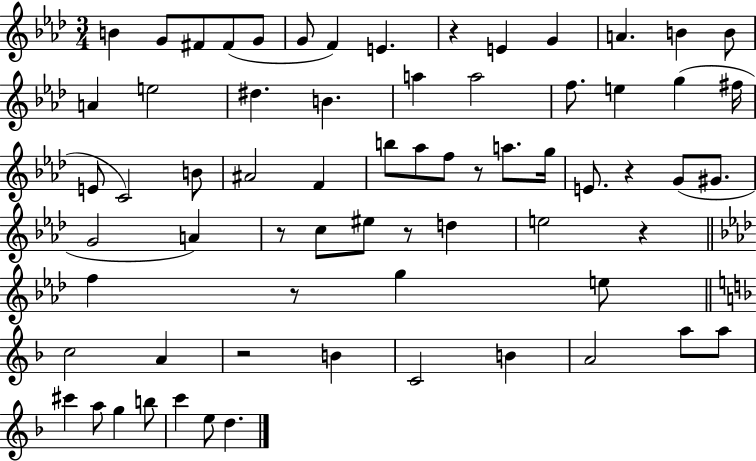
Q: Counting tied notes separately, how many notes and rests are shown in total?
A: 68